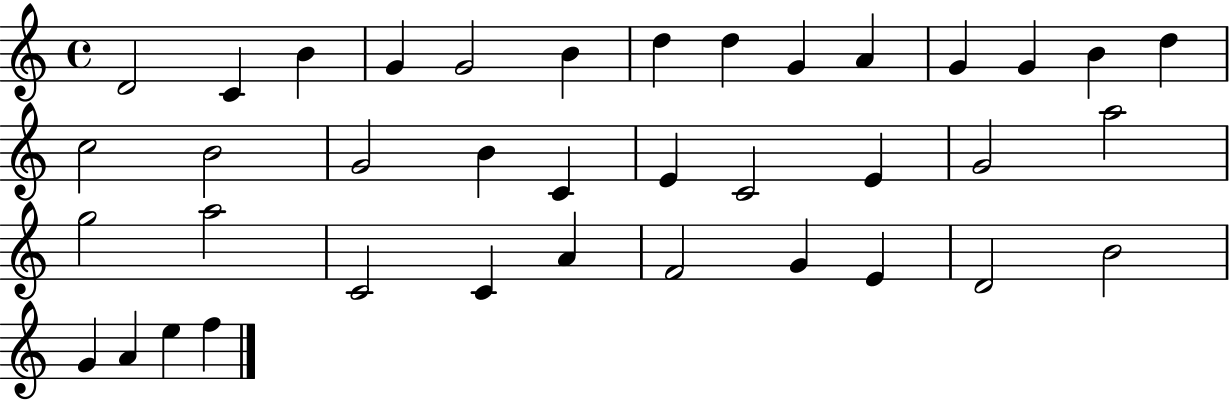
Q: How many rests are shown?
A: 0